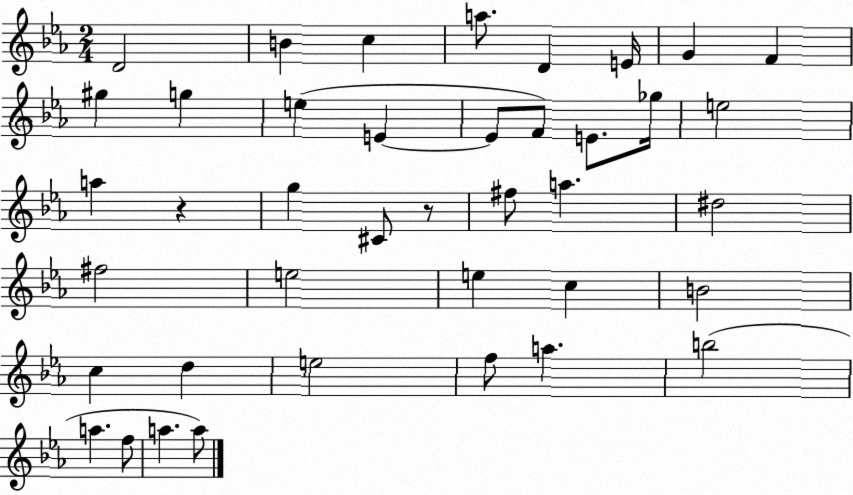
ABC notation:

X:1
T:
M:2/4
L:1/8
K:Eb
D4 | =B2 c2 | =a3/2 D2 =E/2 | G2 F2 |
^g2 =g2 | (=e2 =E2- | =E F) =E3/2 _g/2 | =e4 |
=a2 z2 | g2 ^C z | ^f =a3 | ^d4 |
^f4 | =e4 | =e2 c2 | =B4 |
c2 d2 | =e4 | f =a3 | (=b4 |
=a3 f | =a3 =a) |]